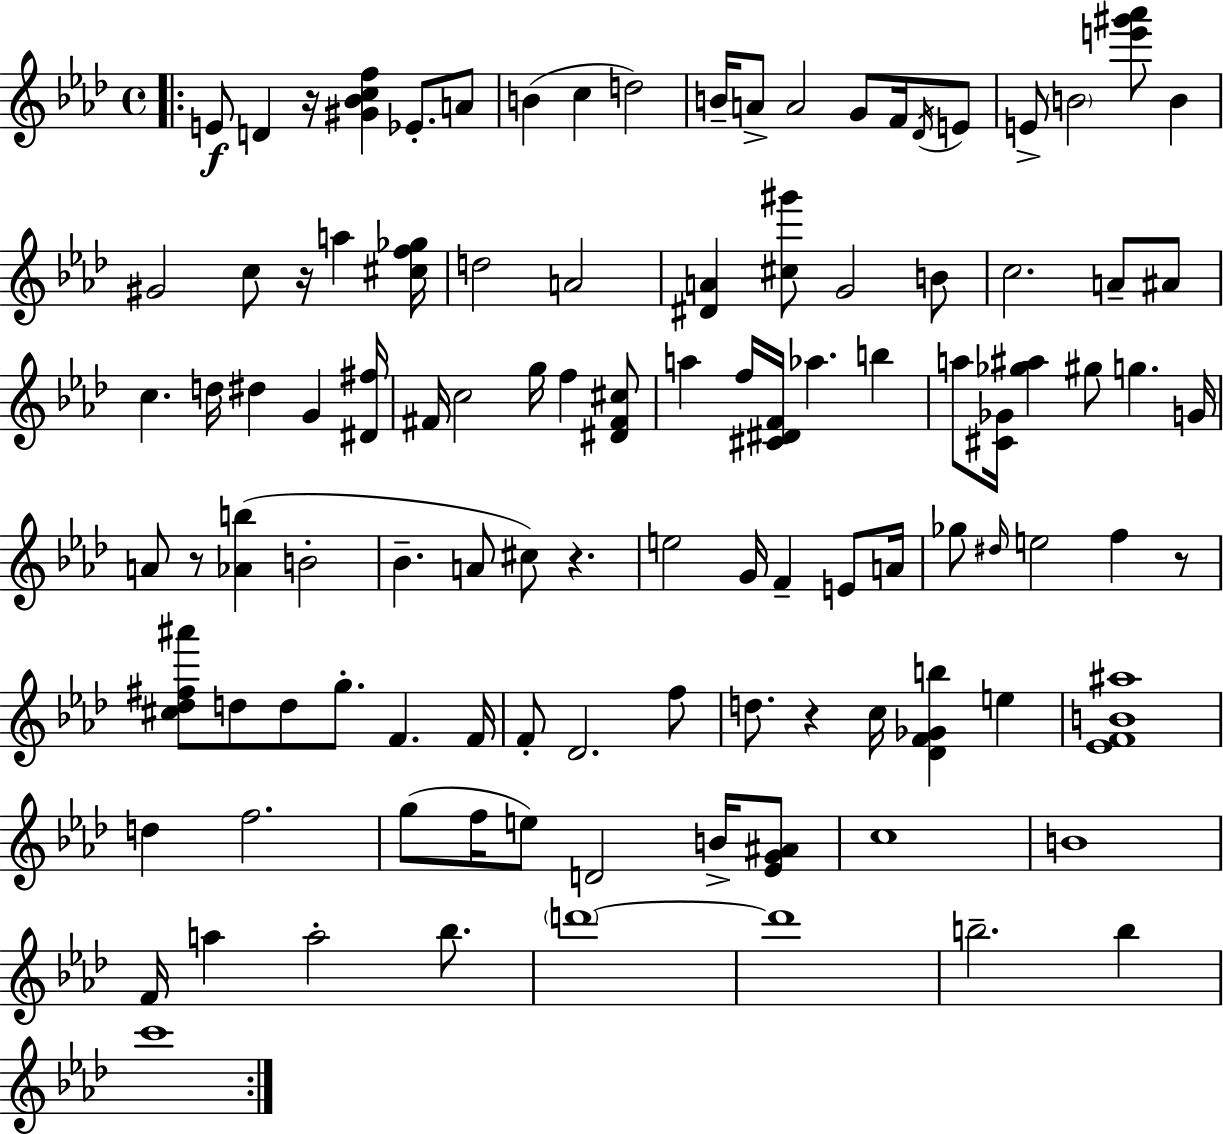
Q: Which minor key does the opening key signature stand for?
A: F minor